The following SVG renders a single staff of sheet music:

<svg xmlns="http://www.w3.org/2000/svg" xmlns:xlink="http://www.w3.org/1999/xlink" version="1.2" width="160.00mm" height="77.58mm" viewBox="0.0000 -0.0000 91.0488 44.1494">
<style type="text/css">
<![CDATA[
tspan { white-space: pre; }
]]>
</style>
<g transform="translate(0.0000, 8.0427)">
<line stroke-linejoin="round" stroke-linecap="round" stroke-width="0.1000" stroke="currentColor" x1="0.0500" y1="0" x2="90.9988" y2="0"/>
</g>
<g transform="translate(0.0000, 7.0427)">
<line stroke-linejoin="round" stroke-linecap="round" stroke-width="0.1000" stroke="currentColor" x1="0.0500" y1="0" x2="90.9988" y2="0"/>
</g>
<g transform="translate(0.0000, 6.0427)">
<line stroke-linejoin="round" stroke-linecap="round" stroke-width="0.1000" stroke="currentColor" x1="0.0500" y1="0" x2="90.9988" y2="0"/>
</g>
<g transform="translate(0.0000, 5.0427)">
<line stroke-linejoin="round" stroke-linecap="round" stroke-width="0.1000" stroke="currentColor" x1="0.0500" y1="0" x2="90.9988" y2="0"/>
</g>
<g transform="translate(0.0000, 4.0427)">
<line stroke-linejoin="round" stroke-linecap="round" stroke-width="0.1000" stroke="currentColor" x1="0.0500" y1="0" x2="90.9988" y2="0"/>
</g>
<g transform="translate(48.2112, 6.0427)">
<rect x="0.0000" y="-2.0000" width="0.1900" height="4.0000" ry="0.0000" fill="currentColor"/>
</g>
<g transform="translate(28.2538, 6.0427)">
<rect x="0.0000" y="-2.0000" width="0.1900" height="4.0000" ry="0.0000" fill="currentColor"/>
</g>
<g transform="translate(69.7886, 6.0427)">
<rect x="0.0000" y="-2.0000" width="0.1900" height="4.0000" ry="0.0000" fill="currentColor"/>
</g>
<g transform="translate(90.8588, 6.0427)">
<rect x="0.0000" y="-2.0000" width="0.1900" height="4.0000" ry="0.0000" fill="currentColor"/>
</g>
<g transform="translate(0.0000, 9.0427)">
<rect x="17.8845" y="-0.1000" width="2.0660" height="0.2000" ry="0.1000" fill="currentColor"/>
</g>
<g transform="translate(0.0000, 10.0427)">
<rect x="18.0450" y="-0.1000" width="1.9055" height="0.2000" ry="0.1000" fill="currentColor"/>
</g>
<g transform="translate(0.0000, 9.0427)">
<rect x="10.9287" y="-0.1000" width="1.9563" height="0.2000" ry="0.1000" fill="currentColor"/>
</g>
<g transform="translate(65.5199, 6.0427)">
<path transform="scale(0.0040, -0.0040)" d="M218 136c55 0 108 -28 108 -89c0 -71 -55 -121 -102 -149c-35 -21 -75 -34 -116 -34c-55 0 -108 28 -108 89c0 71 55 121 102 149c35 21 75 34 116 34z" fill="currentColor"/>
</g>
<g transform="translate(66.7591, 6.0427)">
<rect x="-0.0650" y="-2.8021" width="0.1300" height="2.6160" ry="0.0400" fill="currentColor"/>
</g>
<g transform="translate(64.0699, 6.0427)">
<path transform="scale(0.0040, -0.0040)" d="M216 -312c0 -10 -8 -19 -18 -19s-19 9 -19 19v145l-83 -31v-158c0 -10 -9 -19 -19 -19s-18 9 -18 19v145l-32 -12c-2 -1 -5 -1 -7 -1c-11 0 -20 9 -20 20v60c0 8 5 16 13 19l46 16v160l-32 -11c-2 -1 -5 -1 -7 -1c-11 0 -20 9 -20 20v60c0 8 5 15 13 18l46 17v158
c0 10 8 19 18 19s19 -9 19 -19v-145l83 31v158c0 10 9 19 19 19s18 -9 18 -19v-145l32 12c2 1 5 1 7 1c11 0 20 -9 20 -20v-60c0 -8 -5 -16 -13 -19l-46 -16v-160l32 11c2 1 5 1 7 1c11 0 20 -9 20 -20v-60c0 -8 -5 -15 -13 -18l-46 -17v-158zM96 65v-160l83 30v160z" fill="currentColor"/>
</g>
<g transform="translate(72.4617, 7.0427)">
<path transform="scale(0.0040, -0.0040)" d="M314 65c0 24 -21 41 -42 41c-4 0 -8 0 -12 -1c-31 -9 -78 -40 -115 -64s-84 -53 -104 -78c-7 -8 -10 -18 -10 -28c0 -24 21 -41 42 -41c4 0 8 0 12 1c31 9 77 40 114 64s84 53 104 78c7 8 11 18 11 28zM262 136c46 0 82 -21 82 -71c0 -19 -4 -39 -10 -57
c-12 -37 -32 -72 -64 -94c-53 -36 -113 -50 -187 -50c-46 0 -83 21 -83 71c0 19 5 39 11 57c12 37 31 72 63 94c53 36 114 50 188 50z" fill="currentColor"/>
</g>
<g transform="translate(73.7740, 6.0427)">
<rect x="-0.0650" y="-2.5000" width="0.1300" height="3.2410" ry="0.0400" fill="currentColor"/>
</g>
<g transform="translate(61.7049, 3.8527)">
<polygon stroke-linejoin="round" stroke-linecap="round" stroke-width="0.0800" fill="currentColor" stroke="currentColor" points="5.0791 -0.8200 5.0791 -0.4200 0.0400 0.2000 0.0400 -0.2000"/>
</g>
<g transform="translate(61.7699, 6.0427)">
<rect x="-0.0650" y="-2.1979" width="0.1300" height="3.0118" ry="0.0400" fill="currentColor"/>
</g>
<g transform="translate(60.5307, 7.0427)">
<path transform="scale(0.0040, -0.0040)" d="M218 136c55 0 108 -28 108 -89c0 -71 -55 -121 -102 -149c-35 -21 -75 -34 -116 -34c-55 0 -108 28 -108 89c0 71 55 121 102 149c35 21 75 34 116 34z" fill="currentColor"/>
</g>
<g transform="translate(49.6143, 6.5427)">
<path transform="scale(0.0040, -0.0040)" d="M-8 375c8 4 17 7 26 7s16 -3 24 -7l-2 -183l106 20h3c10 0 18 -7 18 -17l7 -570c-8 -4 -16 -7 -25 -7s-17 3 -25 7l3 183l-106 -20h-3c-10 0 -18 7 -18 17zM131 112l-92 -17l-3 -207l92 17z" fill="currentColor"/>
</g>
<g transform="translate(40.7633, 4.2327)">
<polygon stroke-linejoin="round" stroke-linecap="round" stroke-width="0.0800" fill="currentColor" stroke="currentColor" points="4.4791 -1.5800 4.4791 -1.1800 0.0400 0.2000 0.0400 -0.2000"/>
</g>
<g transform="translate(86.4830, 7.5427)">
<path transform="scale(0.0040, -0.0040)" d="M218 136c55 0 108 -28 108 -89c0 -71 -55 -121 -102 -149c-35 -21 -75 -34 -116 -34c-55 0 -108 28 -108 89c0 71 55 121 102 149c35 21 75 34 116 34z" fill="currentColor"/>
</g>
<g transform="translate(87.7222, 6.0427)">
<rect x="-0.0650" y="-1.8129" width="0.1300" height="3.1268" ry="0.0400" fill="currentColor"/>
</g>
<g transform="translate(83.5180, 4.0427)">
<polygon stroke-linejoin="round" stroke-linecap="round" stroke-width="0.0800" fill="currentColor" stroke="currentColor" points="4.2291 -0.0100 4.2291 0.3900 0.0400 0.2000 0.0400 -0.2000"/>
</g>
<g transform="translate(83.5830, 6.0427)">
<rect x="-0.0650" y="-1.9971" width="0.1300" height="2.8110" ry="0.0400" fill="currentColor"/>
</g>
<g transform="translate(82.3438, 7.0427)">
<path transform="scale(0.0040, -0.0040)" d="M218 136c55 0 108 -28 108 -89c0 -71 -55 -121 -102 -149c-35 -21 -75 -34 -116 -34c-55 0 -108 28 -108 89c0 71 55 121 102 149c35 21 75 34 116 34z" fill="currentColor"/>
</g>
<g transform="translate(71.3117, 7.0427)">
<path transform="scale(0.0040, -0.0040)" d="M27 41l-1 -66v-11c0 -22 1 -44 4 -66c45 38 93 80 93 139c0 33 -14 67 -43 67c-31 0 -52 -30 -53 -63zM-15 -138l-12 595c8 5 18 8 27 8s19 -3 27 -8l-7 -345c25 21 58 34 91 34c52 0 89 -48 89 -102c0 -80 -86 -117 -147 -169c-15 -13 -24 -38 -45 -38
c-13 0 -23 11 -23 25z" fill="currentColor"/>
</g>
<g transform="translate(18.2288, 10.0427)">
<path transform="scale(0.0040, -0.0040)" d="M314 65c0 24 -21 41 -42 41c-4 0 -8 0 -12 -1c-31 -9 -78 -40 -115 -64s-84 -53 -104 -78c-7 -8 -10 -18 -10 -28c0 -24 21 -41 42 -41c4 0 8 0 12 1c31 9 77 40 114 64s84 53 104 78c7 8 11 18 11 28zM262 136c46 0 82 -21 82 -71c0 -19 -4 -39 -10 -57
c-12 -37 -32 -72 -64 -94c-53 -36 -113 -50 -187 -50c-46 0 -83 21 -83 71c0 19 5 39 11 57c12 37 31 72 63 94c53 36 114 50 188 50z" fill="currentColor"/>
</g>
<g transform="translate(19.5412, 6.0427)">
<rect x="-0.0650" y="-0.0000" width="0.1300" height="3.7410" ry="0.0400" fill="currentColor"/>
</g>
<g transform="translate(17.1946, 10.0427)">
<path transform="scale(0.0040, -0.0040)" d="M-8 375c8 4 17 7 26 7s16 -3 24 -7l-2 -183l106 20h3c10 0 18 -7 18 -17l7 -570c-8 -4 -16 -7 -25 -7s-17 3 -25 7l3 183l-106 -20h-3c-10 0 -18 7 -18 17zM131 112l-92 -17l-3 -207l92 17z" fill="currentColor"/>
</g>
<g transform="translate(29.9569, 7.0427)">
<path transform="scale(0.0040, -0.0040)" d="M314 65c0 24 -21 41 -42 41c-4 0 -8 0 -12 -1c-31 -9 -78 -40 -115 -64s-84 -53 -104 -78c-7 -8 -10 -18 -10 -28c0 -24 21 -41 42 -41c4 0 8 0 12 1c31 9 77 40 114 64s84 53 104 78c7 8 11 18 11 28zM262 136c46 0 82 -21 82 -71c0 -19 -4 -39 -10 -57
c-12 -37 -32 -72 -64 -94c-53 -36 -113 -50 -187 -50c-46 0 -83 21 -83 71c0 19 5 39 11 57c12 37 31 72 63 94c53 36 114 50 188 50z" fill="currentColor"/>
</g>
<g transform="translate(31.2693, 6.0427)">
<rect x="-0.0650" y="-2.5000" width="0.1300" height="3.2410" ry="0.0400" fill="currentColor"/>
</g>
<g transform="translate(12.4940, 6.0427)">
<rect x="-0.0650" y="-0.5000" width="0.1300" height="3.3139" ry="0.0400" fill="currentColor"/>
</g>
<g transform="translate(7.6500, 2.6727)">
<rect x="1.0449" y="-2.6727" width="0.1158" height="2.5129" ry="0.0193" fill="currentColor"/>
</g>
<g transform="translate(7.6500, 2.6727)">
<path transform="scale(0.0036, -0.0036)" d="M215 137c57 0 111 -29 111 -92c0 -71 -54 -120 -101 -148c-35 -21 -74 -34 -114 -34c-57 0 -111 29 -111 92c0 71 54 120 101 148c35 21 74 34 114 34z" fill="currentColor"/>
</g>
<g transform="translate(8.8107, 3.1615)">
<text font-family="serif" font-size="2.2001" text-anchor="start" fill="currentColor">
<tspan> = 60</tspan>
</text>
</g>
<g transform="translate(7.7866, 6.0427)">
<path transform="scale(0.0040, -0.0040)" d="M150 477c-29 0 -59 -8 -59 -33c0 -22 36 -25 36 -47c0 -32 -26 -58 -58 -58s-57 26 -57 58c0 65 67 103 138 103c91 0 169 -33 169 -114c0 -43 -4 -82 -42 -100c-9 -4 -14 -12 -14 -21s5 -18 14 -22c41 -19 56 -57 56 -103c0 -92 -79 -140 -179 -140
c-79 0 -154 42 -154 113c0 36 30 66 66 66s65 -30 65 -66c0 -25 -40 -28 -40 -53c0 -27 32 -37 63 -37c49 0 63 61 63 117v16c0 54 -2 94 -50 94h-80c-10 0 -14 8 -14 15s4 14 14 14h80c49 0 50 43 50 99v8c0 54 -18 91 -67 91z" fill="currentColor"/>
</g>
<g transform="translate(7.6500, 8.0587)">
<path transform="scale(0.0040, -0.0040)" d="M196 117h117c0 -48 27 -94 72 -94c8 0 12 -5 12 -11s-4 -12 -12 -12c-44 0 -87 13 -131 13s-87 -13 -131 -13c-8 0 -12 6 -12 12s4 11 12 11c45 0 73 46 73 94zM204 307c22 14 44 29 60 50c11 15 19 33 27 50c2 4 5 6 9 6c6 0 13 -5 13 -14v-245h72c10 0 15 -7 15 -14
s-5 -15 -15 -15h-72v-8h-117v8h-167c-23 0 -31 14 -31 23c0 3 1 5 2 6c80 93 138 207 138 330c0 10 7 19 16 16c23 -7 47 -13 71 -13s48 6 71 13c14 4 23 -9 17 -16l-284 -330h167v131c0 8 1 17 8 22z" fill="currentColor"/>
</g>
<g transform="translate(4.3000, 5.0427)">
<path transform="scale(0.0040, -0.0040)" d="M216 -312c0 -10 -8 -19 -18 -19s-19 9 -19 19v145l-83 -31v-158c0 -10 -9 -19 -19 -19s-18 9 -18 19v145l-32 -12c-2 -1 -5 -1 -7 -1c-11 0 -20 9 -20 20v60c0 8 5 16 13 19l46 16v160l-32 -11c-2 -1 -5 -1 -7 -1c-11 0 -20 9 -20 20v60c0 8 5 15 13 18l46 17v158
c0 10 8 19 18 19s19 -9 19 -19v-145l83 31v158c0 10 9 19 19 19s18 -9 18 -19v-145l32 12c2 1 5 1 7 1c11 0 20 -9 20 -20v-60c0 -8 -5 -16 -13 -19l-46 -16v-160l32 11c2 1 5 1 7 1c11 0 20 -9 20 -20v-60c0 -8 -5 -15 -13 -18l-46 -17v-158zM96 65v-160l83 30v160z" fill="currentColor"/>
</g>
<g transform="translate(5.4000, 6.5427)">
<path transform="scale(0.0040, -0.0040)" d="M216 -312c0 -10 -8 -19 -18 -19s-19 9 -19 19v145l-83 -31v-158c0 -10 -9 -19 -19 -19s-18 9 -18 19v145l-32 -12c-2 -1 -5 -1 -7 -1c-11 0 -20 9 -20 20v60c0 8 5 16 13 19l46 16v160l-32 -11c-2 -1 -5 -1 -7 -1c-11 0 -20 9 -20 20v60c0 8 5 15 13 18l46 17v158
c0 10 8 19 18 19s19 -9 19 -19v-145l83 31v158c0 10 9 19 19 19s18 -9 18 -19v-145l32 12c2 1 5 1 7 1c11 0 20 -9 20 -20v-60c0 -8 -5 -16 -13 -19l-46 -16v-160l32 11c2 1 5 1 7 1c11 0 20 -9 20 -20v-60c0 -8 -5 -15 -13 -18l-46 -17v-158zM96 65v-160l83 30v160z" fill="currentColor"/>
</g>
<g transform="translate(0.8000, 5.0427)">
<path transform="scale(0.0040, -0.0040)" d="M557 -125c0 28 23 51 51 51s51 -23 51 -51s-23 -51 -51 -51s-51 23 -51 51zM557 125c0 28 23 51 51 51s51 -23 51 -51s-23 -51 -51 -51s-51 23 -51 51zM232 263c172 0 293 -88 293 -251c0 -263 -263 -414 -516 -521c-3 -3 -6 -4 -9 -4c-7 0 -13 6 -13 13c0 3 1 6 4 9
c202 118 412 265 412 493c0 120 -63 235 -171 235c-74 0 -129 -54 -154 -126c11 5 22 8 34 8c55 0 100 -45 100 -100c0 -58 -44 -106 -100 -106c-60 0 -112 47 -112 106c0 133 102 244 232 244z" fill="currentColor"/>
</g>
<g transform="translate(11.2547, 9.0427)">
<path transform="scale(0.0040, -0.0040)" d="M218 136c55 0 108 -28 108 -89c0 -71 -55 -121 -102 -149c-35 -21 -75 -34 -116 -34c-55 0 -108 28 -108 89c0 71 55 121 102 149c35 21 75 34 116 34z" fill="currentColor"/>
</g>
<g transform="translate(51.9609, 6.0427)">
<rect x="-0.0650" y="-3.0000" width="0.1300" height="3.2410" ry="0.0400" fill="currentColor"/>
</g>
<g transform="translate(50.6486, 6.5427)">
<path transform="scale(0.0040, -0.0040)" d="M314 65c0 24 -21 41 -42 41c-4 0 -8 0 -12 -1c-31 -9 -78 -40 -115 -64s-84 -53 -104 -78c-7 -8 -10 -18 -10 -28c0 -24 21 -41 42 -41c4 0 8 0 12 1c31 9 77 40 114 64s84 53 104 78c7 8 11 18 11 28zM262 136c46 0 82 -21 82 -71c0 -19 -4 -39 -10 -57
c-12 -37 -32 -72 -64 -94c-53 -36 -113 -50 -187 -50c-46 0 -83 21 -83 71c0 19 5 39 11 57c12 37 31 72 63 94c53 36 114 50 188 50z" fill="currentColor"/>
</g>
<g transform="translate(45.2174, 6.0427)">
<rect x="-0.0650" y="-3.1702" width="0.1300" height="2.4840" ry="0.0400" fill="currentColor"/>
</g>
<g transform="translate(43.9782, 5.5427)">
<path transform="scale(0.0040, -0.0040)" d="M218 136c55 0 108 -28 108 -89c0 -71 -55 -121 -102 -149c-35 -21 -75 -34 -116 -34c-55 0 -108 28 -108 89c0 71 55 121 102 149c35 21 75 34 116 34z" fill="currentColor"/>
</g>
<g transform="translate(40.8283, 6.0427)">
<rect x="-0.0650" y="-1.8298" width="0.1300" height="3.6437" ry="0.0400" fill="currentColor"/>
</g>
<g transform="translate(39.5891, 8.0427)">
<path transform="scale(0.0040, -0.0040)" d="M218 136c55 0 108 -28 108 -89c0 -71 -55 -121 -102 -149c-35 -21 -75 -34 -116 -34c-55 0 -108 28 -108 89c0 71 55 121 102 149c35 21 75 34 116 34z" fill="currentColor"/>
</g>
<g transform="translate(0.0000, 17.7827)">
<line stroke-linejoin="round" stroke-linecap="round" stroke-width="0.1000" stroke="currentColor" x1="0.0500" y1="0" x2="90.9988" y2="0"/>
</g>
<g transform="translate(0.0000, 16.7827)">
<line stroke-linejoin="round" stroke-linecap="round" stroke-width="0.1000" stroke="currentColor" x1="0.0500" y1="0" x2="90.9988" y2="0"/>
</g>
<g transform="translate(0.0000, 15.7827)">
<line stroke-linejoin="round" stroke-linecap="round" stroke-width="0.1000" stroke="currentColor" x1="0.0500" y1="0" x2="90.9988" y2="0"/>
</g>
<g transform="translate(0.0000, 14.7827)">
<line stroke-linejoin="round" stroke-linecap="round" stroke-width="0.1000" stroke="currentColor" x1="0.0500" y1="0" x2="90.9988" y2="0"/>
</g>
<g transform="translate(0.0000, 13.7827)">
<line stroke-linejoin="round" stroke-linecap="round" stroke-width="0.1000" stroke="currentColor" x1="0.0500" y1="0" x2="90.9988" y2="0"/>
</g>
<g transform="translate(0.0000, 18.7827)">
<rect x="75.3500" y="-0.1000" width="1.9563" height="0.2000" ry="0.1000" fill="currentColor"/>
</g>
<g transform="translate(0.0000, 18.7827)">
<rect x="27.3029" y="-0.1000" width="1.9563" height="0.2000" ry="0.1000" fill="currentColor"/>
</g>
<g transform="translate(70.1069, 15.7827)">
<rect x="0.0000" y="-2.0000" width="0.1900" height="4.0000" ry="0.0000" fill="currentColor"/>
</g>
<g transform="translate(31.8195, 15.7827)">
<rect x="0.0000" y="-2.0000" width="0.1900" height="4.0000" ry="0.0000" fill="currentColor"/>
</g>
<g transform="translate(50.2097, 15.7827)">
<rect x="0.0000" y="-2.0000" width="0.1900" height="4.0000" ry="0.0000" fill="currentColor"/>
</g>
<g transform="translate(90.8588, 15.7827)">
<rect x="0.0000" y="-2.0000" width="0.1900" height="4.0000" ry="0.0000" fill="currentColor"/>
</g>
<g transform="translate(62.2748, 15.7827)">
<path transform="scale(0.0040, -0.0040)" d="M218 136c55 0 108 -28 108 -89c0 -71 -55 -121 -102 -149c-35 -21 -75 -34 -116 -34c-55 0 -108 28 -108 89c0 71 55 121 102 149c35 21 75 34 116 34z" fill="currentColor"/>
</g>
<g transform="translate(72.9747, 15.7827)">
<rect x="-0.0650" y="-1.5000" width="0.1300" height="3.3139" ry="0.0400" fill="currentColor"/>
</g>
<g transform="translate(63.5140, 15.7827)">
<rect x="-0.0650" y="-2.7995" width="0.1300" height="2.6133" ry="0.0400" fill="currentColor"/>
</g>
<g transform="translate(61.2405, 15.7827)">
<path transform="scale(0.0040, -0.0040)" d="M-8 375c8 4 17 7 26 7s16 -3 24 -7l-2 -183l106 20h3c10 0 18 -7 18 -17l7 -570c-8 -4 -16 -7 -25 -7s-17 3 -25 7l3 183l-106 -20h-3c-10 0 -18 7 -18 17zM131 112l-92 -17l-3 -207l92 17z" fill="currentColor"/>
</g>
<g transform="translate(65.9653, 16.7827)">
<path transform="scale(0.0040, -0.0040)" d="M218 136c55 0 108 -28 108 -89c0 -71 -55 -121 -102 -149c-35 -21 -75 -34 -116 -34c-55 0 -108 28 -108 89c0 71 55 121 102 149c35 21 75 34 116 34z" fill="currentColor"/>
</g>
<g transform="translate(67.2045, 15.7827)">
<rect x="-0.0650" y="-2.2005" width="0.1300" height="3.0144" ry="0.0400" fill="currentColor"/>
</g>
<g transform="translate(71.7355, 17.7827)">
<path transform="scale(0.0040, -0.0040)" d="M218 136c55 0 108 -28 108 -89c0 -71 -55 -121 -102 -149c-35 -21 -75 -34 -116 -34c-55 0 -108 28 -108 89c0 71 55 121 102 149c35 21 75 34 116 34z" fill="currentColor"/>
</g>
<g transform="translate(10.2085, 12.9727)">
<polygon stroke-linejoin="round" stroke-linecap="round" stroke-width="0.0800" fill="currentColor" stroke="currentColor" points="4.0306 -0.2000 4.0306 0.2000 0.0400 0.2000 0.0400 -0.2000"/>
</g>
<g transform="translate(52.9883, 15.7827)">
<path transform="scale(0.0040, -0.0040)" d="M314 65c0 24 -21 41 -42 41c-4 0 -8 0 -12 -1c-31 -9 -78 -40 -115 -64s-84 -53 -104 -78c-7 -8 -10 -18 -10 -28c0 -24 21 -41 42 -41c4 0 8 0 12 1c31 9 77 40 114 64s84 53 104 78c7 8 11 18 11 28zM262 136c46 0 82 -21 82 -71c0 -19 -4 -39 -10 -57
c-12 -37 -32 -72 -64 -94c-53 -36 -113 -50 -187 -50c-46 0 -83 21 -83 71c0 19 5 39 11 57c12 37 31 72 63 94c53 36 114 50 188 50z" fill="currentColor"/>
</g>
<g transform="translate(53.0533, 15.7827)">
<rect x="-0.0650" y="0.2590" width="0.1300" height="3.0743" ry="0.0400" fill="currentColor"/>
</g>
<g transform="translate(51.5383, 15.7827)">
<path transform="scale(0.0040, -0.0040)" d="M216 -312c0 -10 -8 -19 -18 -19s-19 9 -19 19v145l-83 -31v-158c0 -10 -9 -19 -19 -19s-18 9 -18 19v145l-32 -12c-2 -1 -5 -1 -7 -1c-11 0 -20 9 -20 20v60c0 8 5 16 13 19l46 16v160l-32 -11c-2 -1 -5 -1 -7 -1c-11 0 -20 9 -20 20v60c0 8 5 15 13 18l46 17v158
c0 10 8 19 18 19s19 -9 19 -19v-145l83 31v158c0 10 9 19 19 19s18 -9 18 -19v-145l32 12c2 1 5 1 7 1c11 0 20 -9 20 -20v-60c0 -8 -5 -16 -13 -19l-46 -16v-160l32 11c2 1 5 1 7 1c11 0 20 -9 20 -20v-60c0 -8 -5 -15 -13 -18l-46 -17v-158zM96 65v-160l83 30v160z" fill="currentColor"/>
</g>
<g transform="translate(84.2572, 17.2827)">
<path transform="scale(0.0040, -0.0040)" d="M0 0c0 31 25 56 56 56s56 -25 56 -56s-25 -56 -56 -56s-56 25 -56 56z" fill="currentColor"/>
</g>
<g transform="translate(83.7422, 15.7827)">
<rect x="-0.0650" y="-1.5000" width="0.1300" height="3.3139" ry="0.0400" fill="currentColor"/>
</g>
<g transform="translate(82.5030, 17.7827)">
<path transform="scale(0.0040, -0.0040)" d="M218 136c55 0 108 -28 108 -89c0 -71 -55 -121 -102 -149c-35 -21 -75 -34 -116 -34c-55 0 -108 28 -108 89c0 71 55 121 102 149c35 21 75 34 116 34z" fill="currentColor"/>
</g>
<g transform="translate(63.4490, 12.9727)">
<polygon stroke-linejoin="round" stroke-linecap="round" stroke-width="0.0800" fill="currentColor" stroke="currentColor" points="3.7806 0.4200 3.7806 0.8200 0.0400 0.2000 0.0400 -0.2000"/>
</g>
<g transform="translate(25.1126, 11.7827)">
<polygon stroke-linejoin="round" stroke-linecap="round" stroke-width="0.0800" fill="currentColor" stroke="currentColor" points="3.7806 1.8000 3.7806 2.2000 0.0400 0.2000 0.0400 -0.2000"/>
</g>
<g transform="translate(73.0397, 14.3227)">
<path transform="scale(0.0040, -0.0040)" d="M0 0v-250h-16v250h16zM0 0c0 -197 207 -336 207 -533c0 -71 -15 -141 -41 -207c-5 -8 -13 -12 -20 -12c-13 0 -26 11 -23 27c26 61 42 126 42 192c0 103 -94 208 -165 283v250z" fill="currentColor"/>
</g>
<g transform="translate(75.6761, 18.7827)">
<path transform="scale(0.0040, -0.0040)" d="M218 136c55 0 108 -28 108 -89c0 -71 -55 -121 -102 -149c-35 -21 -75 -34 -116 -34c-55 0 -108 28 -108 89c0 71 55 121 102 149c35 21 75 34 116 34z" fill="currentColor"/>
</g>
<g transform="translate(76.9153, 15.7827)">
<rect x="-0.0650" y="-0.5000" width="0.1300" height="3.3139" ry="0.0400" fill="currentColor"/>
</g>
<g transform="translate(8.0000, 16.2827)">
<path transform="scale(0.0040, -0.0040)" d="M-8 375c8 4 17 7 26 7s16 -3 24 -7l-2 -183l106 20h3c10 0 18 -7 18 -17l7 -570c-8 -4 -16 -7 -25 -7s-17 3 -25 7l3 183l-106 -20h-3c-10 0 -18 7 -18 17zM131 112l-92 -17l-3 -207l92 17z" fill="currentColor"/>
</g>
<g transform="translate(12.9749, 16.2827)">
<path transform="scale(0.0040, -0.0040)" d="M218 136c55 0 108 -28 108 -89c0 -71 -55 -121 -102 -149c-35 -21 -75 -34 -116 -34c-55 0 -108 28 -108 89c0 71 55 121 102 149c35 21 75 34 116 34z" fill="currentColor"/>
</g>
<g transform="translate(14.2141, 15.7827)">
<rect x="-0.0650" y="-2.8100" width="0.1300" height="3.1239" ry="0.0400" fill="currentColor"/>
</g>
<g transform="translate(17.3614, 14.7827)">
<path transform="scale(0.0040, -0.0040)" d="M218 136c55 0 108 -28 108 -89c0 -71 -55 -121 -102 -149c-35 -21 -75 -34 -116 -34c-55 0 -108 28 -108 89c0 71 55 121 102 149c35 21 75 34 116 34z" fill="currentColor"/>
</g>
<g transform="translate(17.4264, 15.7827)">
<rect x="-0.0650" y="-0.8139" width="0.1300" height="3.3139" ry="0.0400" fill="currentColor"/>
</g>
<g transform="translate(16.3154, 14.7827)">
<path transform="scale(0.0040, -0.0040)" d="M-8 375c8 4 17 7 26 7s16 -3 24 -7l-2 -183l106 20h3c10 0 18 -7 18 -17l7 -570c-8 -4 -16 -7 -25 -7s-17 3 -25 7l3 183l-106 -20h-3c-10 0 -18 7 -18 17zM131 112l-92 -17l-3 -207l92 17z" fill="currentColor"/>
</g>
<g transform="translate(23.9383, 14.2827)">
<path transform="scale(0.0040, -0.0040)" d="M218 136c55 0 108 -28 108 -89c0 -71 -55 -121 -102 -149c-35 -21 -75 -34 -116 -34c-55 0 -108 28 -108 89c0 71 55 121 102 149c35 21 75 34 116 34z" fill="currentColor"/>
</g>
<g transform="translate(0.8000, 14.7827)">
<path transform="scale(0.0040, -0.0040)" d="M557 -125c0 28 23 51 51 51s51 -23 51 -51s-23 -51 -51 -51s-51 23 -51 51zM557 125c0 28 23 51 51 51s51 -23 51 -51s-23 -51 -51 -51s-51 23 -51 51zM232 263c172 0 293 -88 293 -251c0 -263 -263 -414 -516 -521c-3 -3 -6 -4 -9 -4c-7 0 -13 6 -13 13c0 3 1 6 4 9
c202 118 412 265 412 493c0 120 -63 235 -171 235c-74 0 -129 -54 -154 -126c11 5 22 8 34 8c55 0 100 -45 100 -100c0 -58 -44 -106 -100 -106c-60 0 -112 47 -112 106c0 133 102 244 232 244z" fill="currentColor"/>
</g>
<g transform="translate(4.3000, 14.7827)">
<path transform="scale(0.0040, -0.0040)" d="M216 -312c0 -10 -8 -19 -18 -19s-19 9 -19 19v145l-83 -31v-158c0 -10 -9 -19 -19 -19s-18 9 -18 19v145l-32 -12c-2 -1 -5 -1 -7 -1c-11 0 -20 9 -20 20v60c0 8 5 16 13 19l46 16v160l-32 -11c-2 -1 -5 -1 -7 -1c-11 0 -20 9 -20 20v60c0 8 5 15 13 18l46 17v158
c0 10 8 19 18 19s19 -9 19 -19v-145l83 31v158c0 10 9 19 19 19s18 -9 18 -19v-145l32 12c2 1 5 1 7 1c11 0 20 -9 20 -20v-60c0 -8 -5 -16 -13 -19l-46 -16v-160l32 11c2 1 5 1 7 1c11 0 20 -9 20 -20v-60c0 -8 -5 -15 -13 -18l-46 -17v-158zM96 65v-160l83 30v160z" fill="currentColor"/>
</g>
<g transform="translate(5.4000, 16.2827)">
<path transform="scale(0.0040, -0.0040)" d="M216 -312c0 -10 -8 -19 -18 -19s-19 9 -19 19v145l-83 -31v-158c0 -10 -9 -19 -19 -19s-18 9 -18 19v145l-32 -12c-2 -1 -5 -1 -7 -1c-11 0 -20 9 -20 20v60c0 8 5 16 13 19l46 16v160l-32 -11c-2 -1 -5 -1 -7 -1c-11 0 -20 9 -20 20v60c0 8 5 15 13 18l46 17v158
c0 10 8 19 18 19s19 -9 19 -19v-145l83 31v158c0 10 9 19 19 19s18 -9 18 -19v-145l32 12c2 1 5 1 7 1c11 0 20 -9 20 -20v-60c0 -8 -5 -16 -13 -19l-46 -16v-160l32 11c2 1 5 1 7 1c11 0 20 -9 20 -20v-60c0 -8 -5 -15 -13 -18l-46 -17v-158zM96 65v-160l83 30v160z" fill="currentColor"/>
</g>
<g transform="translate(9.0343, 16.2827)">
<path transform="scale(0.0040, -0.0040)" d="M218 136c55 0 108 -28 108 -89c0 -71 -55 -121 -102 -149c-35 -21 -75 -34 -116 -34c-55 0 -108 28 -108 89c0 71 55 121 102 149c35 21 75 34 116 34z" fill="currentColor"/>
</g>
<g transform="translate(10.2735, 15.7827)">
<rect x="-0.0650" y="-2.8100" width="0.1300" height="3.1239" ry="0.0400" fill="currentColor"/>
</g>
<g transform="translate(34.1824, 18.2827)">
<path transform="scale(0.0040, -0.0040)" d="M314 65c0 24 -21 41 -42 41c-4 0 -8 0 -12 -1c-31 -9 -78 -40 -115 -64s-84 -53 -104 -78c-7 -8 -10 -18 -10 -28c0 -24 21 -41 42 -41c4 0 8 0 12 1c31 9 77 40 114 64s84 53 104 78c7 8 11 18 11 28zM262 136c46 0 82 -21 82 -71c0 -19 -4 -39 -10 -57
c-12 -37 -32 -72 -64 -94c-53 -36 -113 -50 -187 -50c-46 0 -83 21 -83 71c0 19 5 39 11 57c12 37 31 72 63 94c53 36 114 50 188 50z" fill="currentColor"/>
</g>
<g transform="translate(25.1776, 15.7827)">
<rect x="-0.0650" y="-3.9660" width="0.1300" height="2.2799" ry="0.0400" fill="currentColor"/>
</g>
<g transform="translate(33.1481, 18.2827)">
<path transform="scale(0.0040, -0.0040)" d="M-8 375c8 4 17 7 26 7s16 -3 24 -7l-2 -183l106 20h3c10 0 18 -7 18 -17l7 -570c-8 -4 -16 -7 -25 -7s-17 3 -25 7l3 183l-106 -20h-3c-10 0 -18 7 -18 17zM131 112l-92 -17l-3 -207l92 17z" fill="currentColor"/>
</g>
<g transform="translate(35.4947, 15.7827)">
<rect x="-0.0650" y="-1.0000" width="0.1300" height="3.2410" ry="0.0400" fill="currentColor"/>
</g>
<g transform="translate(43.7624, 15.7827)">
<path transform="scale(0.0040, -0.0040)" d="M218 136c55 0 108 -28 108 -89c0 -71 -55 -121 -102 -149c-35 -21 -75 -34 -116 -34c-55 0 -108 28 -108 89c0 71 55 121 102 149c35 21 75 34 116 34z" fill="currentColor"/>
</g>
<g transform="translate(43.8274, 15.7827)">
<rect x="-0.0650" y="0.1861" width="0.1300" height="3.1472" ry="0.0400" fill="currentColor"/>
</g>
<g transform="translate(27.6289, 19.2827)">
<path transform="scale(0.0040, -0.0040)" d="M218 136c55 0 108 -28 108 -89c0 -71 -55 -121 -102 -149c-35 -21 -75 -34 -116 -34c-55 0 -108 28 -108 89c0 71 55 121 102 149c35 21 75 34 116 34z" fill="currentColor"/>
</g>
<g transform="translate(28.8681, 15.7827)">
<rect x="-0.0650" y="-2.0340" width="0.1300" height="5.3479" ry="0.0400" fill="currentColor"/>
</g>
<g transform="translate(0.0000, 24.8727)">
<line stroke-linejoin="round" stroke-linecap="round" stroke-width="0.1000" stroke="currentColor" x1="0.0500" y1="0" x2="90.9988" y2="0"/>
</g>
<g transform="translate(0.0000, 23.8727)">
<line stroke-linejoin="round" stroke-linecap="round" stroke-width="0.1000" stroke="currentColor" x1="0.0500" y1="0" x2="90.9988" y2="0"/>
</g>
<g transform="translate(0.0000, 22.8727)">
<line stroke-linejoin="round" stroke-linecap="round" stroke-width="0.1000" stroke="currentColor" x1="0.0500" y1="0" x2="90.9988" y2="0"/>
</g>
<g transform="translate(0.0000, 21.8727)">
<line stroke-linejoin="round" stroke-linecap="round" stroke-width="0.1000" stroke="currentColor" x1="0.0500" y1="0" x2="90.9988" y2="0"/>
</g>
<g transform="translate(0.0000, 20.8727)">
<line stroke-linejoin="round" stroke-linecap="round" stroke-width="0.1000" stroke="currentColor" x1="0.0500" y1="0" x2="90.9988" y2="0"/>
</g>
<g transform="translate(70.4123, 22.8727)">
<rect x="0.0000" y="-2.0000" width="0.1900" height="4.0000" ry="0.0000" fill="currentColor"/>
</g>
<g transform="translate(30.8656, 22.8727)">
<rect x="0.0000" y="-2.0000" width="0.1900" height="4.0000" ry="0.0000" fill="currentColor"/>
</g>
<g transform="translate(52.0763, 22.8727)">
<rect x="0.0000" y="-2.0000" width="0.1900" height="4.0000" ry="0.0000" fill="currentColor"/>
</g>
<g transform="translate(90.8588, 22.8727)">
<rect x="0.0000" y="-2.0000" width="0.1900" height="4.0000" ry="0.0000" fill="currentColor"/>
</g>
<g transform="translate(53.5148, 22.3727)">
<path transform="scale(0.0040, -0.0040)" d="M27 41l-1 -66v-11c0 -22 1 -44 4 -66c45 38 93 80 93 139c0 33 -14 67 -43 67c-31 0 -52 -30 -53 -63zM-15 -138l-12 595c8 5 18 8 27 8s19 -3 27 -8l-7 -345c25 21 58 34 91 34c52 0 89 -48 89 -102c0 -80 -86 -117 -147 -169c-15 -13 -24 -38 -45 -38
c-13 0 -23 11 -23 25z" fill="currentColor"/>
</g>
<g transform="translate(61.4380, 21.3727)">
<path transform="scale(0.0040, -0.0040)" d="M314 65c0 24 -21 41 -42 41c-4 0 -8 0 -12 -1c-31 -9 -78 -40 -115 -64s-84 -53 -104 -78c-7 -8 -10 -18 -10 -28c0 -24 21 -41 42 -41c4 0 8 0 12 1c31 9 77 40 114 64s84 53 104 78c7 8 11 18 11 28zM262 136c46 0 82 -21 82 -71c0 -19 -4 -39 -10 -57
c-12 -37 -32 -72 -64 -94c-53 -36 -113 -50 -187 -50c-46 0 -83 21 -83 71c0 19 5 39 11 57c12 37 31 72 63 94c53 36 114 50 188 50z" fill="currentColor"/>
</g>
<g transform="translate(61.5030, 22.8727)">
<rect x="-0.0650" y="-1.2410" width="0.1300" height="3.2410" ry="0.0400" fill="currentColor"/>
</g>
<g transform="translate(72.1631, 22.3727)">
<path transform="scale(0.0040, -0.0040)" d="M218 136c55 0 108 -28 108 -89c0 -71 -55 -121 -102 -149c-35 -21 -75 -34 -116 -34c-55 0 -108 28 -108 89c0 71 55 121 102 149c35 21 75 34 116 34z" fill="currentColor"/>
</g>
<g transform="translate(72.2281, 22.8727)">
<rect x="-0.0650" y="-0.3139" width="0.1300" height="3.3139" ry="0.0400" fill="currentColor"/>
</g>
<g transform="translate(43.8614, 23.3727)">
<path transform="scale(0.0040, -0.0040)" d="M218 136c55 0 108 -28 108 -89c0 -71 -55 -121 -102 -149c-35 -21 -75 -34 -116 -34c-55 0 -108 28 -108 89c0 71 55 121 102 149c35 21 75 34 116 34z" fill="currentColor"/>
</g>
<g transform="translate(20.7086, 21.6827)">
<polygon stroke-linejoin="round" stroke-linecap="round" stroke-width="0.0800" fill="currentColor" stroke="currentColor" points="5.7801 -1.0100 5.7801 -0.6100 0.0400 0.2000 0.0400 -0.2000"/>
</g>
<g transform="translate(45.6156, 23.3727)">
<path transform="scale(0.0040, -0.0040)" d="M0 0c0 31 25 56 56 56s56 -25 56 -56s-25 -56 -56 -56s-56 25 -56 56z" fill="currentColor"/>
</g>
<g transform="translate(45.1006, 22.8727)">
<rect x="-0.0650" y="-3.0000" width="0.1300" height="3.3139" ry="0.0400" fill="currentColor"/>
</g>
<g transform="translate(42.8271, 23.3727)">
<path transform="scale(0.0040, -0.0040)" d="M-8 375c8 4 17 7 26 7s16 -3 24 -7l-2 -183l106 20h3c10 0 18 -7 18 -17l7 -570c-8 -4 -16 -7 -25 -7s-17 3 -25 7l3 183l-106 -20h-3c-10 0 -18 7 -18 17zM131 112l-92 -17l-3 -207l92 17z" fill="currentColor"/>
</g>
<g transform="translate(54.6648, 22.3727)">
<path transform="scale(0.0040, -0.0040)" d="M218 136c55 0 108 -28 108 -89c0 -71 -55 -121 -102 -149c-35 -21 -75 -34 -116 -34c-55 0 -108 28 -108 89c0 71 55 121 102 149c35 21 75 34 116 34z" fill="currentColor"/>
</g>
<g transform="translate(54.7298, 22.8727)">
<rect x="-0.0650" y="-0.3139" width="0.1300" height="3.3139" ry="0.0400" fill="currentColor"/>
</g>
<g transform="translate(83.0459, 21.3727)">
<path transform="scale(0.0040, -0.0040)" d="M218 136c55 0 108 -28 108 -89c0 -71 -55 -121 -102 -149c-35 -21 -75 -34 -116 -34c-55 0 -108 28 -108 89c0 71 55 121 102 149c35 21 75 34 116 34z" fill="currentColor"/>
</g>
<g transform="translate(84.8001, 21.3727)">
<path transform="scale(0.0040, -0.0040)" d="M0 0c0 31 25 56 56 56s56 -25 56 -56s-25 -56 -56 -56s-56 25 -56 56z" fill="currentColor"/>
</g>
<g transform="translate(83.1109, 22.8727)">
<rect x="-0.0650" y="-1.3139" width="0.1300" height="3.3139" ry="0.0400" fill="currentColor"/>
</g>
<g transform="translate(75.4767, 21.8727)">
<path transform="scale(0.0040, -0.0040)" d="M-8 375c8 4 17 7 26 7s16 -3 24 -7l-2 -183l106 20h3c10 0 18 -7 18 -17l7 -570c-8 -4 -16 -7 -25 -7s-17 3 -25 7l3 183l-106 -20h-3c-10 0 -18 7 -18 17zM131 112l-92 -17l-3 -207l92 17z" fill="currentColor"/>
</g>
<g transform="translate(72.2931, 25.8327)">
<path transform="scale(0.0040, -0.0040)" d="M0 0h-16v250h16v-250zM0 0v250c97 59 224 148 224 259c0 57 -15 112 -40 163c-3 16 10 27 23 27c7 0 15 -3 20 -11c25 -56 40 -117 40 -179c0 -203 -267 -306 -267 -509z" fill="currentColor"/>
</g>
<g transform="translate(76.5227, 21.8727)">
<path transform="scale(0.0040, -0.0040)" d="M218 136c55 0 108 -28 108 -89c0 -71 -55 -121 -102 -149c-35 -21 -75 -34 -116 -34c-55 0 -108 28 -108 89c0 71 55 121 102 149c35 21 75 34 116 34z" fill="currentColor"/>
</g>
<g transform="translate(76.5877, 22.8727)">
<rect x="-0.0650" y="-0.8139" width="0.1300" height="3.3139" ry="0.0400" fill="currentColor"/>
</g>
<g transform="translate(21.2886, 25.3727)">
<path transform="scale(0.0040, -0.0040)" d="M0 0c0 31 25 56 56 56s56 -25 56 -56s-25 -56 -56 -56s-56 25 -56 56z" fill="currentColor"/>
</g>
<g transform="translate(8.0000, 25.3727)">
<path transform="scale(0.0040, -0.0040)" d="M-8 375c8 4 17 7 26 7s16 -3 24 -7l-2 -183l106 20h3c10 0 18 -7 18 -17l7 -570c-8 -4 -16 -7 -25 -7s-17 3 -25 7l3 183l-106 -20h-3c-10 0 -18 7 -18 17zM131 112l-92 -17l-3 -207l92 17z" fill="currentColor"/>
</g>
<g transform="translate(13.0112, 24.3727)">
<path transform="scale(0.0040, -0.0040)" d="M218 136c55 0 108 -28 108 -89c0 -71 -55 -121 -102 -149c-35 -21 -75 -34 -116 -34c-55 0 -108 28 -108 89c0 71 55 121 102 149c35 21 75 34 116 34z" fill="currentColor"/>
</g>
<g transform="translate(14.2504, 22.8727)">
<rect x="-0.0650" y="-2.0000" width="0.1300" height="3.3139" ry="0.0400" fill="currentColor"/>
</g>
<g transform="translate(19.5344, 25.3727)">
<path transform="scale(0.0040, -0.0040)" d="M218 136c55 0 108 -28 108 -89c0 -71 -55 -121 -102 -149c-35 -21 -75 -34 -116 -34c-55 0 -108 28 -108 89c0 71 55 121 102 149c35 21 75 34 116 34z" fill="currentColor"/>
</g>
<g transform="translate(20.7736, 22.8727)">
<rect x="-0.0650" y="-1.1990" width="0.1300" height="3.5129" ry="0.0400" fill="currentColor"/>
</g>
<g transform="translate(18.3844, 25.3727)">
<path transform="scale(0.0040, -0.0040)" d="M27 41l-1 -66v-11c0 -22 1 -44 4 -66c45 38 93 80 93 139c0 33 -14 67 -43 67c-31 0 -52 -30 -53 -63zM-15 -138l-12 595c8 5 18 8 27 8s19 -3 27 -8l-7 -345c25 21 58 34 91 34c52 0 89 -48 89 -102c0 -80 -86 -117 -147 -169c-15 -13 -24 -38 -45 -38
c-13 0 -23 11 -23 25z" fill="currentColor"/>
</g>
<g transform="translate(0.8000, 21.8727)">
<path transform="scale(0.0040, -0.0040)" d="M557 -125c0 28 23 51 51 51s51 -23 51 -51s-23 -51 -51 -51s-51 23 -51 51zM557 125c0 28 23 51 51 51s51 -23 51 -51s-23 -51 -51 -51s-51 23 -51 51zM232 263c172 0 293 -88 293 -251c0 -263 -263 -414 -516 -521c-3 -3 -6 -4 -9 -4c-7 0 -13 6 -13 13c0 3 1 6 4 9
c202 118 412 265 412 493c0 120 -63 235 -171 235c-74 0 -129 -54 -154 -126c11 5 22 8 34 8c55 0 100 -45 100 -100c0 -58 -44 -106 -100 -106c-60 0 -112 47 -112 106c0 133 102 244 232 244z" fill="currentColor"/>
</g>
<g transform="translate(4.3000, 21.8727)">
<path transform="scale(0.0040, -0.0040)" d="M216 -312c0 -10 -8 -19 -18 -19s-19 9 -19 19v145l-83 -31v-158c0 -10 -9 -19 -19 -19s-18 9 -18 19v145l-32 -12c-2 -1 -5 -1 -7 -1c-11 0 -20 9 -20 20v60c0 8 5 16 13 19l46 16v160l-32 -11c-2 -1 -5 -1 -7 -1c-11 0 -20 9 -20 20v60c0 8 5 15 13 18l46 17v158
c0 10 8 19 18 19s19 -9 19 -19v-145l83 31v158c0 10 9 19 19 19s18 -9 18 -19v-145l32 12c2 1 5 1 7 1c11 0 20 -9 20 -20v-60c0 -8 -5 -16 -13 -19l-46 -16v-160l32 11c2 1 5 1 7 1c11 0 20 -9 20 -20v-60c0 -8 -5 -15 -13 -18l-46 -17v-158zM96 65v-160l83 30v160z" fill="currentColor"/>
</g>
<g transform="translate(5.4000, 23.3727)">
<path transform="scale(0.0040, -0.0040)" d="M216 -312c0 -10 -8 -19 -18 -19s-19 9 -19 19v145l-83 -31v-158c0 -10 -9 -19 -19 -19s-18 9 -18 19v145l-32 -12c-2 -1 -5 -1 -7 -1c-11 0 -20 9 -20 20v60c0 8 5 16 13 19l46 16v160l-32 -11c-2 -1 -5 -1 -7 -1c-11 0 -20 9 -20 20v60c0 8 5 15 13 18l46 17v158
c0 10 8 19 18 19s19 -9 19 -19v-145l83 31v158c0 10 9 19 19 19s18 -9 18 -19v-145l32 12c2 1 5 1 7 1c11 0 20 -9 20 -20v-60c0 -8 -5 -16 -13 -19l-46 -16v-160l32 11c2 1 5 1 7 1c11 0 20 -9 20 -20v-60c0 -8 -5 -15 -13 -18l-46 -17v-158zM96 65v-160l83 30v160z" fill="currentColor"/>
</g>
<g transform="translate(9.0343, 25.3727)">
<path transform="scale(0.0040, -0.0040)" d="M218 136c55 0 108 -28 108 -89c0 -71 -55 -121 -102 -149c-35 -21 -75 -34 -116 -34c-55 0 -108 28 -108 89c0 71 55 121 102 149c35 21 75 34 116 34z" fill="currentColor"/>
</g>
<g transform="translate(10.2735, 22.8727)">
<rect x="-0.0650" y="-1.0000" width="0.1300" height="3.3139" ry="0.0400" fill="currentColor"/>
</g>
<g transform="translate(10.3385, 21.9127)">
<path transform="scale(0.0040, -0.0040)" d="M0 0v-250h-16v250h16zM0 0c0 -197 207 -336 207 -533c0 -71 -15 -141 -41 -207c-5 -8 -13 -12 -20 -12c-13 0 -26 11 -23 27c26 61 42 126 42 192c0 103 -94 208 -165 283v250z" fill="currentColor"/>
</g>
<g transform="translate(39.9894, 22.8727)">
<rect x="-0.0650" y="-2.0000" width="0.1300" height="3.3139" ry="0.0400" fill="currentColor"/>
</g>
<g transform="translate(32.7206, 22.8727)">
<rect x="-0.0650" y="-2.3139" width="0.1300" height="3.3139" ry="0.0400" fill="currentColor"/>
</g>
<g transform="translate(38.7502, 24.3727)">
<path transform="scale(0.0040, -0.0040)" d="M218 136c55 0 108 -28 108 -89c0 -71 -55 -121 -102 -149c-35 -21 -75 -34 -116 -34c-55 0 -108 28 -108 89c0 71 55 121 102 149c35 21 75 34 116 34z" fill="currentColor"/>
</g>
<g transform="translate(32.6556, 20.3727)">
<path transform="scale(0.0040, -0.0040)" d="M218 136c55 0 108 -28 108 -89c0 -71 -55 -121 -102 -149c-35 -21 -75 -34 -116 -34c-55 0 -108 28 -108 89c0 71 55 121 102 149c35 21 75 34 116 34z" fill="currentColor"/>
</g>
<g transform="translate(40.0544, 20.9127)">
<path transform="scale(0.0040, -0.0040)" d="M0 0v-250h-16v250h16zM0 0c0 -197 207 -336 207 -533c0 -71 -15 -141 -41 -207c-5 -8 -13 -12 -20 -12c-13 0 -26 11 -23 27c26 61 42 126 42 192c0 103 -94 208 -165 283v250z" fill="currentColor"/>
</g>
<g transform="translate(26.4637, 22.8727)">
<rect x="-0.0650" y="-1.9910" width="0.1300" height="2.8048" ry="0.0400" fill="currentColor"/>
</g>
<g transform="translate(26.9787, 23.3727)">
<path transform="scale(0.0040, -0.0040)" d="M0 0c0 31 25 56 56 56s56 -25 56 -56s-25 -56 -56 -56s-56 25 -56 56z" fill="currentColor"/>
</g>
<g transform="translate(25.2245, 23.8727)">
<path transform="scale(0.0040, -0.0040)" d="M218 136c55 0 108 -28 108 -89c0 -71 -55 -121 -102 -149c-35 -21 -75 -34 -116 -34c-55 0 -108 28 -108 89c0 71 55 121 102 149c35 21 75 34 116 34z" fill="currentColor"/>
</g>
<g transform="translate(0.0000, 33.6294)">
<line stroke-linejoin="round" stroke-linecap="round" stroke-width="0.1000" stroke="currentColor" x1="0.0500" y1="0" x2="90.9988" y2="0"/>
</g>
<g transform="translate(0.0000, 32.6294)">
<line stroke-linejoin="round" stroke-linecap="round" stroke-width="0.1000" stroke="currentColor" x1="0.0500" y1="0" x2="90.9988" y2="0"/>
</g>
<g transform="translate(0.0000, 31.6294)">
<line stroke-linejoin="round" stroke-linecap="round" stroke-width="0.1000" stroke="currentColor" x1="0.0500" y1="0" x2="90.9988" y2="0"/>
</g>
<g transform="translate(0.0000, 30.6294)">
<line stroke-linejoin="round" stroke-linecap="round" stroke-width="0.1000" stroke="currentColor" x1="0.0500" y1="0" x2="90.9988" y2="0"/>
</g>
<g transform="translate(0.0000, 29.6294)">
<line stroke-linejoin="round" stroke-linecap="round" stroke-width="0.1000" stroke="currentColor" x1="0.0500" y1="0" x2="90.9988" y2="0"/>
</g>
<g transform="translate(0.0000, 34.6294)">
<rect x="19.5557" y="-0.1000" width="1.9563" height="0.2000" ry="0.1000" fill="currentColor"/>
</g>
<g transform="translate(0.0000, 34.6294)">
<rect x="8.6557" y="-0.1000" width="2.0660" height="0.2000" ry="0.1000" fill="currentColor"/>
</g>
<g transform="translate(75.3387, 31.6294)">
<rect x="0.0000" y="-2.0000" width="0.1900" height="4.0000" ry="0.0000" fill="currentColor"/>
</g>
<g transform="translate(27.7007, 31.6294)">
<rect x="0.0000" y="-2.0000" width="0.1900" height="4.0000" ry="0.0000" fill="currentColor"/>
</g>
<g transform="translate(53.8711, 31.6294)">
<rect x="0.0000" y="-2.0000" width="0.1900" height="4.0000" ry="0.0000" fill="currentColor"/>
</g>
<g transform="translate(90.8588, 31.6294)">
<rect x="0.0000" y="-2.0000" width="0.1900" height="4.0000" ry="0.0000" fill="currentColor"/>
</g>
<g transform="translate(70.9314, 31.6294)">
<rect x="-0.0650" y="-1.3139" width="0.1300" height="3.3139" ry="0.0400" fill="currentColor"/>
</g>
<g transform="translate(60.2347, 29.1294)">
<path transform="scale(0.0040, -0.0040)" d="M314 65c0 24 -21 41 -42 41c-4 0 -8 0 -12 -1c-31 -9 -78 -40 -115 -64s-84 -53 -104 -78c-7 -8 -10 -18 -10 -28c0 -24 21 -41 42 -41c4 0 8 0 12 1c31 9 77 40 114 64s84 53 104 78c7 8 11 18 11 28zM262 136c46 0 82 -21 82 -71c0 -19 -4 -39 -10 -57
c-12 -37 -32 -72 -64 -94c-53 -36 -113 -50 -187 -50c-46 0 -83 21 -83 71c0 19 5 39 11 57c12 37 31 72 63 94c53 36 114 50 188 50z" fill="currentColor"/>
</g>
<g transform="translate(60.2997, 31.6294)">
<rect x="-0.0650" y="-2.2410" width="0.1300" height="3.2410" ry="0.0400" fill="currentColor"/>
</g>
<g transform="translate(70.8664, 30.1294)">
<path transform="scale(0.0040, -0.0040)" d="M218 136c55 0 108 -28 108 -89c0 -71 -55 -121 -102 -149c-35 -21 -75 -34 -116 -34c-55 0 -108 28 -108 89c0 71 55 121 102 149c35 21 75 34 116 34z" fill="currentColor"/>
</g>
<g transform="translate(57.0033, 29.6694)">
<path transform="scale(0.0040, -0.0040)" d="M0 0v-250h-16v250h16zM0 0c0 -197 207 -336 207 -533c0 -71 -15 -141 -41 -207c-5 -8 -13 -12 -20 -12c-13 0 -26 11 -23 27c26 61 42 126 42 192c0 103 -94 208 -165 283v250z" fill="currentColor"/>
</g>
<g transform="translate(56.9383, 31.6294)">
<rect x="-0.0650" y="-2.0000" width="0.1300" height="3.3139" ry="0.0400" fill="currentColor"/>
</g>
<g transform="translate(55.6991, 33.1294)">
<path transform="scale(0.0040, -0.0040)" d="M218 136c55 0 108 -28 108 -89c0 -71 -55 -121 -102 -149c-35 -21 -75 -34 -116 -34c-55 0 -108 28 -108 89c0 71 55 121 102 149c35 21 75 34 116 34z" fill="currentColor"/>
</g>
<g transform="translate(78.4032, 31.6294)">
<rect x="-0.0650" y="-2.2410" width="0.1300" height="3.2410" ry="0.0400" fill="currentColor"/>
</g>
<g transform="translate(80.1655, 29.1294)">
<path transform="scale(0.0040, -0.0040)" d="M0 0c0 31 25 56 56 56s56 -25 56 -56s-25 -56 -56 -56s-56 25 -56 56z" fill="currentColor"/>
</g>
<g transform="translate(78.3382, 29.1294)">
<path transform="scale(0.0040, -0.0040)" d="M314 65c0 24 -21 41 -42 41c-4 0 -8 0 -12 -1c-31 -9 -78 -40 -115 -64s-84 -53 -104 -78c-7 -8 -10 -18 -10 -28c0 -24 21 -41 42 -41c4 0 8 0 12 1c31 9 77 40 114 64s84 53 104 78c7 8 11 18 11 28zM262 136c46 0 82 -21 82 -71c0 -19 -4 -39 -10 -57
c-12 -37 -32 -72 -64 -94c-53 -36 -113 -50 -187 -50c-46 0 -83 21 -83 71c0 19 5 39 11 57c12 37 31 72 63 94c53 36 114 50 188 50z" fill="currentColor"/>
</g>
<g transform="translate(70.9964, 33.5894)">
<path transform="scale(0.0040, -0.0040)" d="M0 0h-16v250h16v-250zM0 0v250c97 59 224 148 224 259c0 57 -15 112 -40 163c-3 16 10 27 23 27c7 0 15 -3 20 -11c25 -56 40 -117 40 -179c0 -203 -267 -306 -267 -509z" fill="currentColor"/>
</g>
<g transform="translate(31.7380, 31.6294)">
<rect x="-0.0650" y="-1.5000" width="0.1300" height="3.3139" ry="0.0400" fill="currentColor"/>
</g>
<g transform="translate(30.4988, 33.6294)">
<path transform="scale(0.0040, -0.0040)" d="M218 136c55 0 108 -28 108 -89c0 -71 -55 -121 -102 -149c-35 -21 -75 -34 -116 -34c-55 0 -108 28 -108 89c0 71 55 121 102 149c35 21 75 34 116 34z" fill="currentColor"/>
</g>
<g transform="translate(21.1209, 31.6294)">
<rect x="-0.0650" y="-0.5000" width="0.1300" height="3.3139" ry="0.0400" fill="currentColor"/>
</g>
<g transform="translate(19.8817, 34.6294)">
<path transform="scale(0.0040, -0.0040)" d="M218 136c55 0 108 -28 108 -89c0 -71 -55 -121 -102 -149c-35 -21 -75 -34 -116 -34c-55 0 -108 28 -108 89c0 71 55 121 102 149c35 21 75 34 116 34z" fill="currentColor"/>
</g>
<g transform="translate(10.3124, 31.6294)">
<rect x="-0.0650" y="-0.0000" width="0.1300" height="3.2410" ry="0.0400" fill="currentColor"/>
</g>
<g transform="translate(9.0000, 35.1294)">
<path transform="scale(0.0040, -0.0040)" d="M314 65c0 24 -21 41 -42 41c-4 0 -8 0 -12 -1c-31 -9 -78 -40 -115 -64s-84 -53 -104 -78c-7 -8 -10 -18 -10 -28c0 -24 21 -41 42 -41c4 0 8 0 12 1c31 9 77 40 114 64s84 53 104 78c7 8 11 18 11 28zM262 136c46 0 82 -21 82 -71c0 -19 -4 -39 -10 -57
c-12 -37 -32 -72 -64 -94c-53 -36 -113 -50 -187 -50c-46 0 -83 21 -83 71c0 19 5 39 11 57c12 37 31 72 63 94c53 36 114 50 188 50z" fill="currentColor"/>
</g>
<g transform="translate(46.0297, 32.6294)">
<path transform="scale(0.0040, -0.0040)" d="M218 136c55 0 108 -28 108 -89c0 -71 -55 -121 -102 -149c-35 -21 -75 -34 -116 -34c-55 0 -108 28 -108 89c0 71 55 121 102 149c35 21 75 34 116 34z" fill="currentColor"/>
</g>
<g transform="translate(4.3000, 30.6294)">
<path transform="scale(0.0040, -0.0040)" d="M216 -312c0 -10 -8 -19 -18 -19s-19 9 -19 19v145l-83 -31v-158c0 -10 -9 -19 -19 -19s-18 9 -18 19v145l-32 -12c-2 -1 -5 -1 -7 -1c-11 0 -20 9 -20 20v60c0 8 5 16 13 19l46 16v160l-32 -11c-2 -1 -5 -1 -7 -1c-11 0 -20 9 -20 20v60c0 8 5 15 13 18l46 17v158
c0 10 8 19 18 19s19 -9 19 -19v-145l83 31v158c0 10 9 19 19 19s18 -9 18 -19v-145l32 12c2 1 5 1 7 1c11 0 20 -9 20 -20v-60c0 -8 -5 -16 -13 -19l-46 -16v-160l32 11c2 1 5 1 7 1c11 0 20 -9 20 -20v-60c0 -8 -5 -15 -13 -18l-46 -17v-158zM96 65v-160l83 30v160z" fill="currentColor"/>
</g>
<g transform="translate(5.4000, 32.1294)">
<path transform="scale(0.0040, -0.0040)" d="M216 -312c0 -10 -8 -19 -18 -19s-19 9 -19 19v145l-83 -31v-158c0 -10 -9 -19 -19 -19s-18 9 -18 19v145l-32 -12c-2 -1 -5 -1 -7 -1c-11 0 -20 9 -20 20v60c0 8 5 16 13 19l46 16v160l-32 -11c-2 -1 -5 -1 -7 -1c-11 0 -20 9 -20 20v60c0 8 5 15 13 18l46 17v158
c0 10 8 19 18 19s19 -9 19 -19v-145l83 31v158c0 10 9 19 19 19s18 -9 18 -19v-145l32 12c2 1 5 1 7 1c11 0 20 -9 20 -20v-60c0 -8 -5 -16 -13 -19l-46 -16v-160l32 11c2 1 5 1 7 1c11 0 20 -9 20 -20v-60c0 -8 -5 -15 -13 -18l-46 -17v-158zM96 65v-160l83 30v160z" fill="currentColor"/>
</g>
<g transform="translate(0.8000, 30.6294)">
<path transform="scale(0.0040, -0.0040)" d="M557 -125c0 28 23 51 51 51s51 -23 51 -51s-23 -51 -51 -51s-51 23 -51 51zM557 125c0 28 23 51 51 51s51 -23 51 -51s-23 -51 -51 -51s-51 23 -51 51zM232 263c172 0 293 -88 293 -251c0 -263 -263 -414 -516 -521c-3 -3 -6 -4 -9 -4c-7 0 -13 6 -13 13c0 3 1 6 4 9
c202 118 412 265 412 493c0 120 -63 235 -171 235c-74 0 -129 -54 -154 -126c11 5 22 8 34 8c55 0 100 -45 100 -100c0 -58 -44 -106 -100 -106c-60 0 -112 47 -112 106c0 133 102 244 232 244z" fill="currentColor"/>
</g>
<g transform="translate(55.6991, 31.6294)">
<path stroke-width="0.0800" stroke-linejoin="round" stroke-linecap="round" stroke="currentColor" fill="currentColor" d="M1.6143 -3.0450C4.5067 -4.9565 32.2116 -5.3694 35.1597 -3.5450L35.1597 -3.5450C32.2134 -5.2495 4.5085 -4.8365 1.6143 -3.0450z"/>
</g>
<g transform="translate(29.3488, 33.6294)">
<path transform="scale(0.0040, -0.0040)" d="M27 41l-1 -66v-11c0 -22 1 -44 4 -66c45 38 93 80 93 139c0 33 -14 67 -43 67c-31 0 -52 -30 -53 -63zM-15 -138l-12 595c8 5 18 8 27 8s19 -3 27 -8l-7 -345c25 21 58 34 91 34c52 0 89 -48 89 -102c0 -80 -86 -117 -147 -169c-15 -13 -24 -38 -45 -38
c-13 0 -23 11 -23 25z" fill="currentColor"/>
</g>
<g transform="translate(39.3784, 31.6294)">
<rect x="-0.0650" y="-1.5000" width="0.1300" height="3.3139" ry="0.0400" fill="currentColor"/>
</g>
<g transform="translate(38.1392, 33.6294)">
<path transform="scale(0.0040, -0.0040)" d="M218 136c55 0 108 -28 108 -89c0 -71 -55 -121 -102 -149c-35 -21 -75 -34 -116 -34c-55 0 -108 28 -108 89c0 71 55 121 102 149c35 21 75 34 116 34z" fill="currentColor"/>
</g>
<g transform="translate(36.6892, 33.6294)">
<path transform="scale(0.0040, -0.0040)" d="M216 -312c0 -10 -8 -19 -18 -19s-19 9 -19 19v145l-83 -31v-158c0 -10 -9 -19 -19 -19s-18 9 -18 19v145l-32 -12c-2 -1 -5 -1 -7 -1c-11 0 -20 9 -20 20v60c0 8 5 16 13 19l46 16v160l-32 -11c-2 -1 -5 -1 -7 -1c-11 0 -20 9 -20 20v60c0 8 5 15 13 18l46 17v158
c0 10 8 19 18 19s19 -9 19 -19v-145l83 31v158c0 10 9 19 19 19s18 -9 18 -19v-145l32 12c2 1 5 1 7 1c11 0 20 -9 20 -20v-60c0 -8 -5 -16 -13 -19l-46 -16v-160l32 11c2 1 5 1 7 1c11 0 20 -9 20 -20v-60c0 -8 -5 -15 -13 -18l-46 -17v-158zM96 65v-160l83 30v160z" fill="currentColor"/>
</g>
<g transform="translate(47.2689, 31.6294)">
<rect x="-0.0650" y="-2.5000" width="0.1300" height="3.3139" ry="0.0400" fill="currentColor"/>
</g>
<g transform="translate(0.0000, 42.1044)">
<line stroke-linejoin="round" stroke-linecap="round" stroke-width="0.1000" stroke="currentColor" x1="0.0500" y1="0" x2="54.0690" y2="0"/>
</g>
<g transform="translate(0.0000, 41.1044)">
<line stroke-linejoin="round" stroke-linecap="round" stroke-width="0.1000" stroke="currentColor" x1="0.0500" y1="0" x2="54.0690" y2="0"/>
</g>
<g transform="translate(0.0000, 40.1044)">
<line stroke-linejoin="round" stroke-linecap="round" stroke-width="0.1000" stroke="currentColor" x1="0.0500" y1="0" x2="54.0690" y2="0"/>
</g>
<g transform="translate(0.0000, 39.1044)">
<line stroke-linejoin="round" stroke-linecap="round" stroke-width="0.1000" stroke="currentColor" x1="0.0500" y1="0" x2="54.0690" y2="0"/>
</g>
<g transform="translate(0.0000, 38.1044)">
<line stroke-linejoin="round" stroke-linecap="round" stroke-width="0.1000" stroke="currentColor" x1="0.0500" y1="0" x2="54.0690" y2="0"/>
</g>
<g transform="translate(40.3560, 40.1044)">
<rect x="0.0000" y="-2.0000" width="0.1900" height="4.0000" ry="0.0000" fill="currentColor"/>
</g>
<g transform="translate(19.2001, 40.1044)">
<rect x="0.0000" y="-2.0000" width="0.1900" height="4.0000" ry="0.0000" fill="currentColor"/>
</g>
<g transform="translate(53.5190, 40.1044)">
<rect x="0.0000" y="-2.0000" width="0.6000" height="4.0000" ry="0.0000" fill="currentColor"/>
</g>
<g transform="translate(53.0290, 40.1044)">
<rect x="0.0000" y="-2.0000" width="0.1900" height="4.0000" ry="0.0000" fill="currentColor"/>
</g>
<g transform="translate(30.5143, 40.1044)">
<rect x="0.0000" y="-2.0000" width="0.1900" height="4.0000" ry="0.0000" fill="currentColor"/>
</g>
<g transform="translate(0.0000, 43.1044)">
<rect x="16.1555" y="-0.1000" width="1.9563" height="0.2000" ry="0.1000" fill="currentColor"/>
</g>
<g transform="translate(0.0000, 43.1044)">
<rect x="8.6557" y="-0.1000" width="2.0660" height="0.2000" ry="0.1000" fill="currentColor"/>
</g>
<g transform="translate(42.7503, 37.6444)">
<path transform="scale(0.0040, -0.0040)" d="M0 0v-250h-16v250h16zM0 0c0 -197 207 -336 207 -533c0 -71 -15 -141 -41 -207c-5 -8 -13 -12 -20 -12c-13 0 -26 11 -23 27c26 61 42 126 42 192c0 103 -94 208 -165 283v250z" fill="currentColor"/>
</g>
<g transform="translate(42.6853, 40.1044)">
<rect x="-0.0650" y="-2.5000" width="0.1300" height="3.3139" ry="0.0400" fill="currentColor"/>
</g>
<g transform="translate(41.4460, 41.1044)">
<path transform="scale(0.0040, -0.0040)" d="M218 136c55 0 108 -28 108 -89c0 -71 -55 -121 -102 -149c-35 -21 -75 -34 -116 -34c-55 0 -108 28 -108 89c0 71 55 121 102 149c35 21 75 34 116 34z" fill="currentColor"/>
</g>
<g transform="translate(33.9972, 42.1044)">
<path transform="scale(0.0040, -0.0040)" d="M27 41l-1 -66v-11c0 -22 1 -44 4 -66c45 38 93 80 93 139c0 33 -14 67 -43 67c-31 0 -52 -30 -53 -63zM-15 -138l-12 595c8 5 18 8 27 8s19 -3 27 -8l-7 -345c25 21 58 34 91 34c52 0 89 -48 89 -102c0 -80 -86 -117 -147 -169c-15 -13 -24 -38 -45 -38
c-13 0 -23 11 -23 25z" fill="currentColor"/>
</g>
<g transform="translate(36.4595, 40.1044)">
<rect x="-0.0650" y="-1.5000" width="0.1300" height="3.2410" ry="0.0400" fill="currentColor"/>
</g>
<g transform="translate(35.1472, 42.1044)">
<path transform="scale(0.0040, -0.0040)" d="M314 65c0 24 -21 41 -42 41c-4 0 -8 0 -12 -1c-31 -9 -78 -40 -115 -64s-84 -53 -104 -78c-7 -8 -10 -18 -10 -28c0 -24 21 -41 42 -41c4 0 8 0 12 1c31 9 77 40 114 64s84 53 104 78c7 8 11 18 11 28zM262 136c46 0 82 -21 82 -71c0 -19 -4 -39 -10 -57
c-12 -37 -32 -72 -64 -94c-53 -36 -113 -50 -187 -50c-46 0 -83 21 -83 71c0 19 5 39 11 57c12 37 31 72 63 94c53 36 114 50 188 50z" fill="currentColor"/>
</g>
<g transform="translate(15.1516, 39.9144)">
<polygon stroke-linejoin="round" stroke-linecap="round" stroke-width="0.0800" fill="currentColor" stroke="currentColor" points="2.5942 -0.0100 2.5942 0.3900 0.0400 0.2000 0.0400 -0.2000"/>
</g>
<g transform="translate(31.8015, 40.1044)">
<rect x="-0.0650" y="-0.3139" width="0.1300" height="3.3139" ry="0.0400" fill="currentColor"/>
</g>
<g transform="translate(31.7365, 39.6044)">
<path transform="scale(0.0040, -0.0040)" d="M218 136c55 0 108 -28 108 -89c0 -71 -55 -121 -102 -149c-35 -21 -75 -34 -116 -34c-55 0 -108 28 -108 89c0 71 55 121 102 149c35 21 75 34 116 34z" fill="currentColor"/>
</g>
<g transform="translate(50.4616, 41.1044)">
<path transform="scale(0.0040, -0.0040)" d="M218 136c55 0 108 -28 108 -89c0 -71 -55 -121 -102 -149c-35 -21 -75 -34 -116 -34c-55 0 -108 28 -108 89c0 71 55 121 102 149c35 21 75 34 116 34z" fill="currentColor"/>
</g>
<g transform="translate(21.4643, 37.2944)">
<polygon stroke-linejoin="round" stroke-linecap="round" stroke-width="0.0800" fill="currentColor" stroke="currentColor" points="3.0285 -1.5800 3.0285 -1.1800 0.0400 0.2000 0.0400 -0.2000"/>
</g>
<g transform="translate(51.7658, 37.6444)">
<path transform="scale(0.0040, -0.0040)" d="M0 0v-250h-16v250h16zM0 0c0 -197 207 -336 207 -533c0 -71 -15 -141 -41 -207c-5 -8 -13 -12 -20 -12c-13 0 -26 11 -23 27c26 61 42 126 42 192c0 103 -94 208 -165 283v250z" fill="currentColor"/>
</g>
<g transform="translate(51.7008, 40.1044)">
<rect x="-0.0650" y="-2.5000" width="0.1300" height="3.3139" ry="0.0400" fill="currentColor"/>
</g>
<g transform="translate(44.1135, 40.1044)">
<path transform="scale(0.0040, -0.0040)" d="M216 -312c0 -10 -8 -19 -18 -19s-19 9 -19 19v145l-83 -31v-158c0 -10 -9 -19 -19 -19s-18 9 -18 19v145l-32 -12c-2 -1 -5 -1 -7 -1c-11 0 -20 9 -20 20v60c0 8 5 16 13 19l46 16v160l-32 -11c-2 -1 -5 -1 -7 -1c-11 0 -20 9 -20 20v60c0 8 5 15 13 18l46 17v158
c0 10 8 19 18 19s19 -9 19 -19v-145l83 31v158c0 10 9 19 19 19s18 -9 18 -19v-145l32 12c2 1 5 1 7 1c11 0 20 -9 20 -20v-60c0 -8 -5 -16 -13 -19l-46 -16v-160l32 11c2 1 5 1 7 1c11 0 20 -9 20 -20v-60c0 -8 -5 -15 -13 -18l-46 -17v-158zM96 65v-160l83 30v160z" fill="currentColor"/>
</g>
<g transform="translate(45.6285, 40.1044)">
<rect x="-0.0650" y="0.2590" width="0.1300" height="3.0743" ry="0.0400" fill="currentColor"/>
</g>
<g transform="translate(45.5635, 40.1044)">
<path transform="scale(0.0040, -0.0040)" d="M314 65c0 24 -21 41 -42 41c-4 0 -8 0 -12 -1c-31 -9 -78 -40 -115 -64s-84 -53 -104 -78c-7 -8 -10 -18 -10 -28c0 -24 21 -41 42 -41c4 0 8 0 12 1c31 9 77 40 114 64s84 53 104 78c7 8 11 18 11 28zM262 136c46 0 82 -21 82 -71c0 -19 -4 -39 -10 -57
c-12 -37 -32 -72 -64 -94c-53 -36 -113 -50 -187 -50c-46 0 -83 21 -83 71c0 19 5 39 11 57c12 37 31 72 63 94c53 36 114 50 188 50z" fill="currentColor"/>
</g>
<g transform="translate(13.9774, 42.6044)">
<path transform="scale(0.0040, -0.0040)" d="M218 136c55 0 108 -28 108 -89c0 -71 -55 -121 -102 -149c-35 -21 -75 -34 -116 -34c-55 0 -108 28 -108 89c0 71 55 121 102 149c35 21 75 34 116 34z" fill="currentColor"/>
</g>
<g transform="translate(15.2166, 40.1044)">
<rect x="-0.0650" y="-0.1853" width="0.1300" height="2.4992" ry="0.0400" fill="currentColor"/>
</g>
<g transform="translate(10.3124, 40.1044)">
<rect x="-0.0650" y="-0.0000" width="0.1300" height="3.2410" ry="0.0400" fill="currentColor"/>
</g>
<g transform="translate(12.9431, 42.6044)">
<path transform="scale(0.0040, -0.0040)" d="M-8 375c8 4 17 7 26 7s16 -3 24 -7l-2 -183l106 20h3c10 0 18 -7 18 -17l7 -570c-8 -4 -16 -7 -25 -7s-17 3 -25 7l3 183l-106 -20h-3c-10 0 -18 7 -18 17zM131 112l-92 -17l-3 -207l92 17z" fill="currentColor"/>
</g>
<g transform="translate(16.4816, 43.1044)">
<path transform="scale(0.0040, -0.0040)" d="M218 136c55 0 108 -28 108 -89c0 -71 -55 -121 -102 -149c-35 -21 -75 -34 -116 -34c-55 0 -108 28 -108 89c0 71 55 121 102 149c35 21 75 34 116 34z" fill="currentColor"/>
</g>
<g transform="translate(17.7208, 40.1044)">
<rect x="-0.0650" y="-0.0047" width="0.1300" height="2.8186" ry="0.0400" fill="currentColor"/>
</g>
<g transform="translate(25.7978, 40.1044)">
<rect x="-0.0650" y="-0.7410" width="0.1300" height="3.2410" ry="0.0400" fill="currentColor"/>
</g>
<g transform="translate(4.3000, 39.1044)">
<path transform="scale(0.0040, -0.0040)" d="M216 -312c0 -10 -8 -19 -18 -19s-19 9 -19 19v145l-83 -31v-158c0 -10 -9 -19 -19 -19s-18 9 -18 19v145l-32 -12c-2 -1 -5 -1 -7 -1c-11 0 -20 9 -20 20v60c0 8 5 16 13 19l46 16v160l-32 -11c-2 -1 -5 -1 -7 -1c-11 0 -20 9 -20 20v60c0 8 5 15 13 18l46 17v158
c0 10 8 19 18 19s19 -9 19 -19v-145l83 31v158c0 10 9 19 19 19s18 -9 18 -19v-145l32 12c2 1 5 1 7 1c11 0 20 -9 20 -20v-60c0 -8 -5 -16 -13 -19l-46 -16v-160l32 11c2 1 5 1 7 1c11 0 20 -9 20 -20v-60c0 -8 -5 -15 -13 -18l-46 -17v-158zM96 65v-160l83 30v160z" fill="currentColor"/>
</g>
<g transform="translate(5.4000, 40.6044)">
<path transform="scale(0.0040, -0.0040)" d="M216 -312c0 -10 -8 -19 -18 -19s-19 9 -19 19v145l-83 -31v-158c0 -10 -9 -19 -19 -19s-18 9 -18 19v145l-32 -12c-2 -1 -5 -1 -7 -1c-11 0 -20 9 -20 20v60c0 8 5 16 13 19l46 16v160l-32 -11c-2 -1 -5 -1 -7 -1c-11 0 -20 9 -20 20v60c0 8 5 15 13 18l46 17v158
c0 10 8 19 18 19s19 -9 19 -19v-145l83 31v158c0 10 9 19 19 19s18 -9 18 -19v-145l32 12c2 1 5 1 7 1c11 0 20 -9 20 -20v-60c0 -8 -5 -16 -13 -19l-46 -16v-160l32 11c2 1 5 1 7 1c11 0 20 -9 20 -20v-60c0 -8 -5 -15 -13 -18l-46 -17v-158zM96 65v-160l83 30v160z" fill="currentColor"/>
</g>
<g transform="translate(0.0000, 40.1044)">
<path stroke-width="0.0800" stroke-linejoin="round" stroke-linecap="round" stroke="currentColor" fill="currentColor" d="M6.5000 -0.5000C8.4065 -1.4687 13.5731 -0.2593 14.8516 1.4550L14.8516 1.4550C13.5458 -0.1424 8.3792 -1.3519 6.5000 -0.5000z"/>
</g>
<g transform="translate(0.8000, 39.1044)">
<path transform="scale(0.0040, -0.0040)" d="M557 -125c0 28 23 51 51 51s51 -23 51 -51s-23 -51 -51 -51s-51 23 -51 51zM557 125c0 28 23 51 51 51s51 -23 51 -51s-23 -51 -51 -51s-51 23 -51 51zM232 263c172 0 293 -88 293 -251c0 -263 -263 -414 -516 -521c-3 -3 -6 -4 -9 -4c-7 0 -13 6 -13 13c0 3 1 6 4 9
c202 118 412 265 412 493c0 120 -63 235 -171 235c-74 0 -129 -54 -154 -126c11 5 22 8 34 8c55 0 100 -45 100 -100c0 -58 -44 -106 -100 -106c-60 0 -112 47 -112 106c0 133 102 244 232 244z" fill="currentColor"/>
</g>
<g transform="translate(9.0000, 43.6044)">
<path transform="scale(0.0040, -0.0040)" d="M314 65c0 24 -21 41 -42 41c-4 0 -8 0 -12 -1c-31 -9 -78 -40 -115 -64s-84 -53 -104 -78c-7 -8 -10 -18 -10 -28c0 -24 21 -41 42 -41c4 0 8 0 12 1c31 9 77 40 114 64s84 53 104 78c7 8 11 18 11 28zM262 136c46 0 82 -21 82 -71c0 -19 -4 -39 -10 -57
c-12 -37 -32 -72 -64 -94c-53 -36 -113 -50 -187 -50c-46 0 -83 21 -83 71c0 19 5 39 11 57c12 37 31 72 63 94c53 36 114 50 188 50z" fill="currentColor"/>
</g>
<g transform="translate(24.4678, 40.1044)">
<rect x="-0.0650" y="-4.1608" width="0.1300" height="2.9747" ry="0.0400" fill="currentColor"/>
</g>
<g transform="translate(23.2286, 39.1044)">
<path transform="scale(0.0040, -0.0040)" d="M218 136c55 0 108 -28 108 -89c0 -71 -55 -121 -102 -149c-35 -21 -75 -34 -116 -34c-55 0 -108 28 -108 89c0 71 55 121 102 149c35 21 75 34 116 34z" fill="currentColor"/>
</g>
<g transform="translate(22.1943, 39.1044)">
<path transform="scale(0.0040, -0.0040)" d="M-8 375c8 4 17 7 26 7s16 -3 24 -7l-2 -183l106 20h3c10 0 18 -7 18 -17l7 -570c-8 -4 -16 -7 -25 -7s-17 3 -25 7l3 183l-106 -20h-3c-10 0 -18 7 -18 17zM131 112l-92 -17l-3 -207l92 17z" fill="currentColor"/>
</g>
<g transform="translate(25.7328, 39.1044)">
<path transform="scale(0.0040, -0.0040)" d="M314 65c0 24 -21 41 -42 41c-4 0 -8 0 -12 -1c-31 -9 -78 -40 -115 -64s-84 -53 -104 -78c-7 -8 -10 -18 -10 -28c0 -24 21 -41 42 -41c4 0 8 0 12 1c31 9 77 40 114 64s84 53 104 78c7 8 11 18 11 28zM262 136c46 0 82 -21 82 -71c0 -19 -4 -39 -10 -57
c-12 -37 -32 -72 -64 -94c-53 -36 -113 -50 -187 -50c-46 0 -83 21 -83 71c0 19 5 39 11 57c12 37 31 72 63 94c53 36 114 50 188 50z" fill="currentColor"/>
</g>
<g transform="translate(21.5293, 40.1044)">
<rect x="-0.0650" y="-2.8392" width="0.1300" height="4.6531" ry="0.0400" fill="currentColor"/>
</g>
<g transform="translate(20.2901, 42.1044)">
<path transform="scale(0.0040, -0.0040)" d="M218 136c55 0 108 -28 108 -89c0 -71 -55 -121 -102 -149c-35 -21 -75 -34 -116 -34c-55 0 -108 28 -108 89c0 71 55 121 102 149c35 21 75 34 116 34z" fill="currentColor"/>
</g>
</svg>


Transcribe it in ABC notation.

X:1
T:
M:3/4
L:1/8
Q:1/4=60
K:D clef=bass
E,,2 =C,,4 | B,,4 G,, E, | =C,4 B,, ^D, | _B,,4 _B,, A,, |
=C, =C, =F,2 G, D,, | =F,,4 D,2 | ^D,4 =D, B,, | G,, E,,2 G,,3 |
=F,, A,,2 _F,,3/2 B,,3/2 | B,2 A,, =C,3 | _E,2 G,4 | E, =F,2 G,3 |
D,,4 E,,2 | _G,,2 ^G,,2 B,,2 | (A,, B,4 G, | B,6 |
D,,4 =F,,) E,, | G,, =F, =F,4 | E,2 _G,,4 | B,, ^D,4 B,, |]